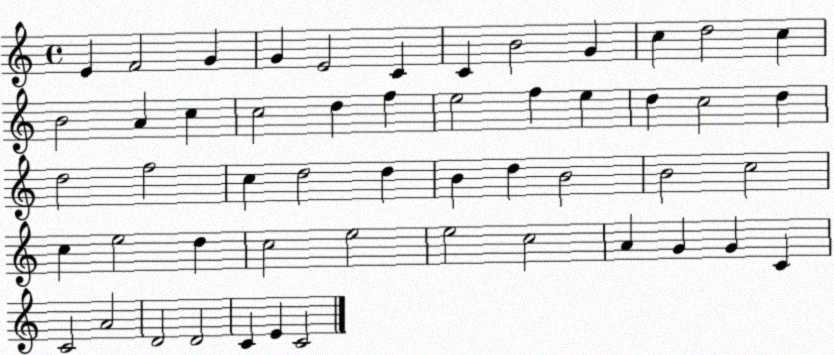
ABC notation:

X:1
T:
M:C
L:1/8
K:C
E2 F4 G2 | G2 E4 C2 | C2 B4 G2 | c2 d4 c2 |
B4 A2 c2 | c4 d2 f2 | e4 f2 e2 | d2 c4 d2 |
d4 f4 | c2 d4 d2 | B2 d2 B4 | B4 c4 |
c2 e4 d2 | c4 e4 | e4 c4 | A2 G2 G2 C2 |
C4 A4 | D4 D4 | C2 E2 C4 |]